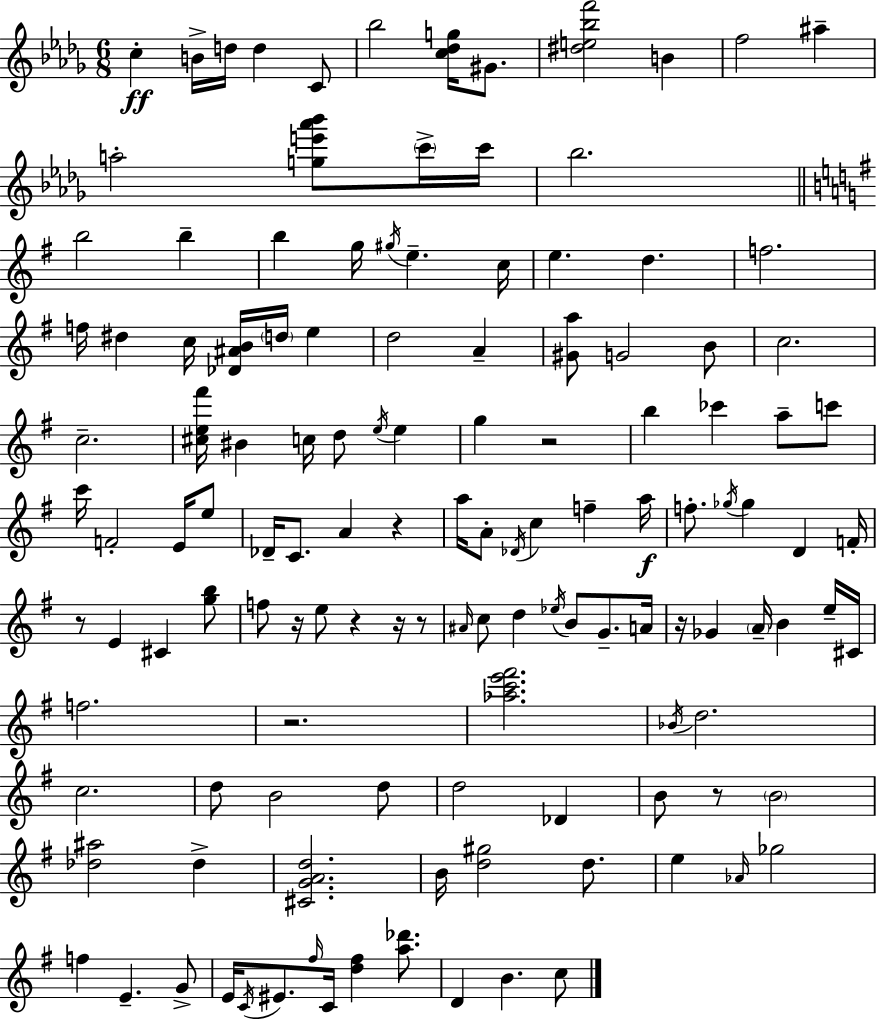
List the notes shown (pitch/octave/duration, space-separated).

C5/q B4/s D5/s D5/q C4/e Bb5/h [C5,Db5,G5]/s G#4/e. [D#5,E5,Bb5,F6]/h B4/q F5/h A#5/q A5/h [G5,E6,Ab6,Bb6]/e C6/s C6/s Bb5/h. B5/h B5/q B5/q G5/s {G#5/s} E5/q. C5/s E5/q. D5/q. F5/h. F5/s D#5/q C5/s [Db4,A#4,B4]/s D5/s E5/q D5/h A4/q [G#4,A5]/e G4/h B4/e C5/h. C5/h. [C#5,E5,F#6]/s B#4/q C5/s D5/e {E5/s} E5/q G5/q R/h B5/q Cb6/q A5/e C6/e C6/s F4/h E4/s E5/e Db4/s C4/e. A4/q R/q A5/s A4/e {Db4/s} C5/q F5/q A5/s F5/e. {Gb5/s} Gb5/q D4/q F4/s R/e E4/q C#4/q [G5,B5]/e F5/e R/s E5/e R/q R/s R/e {A#4/s} C5/e D5/q {Eb5/s} B4/e G4/e. A4/s R/s Gb4/q A4/s B4/q E5/s C#4/s F5/h. R/h. [Ab5,C6,E6,F#6]/h. {Bb4/s} D5/h. C5/h. D5/e B4/h D5/e D5/h Db4/q B4/e R/e B4/h [Db5,A#5]/h Db5/q [C#4,G4,A4,D5]/h. B4/s [D5,G#5]/h D5/e. E5/q {Ab4/s} Gb5/h F5/q E4/q. G4/e E4/s {C4/s} E#4/e. {F#5/s} C4/s [D5,F#5]/q [A5,Db6]/e. D4/q B4/q. C5/e